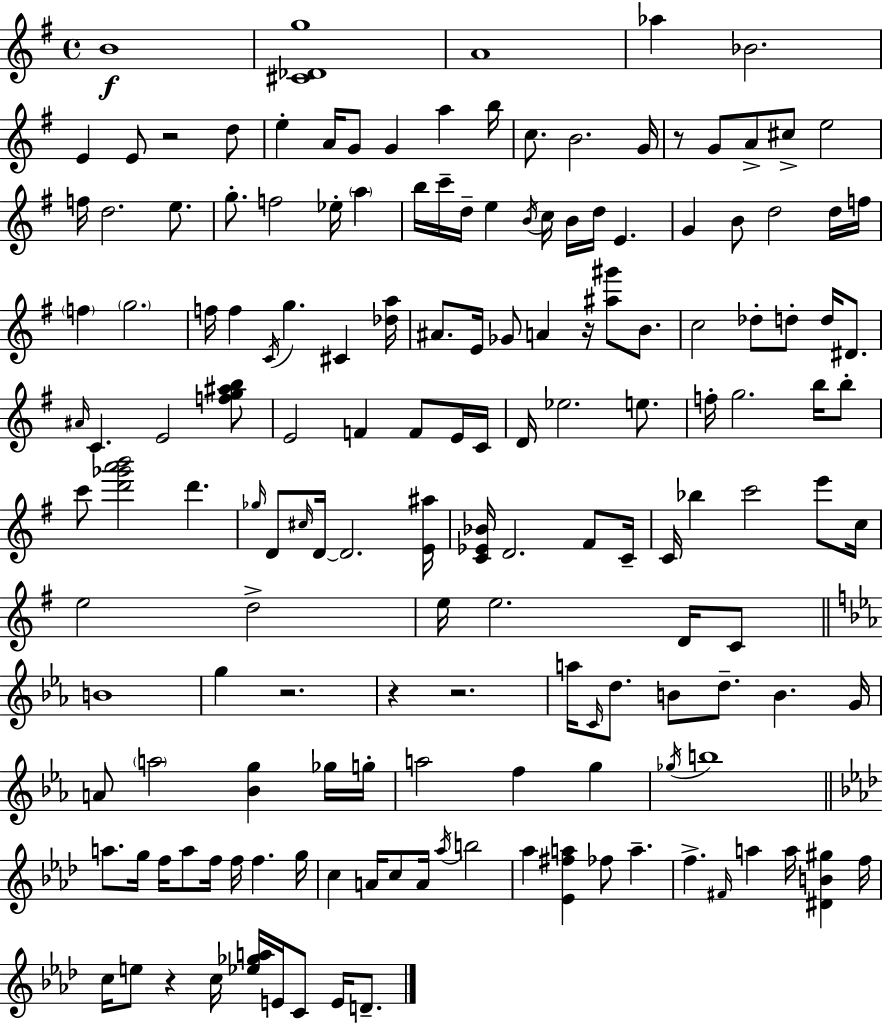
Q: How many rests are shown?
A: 7